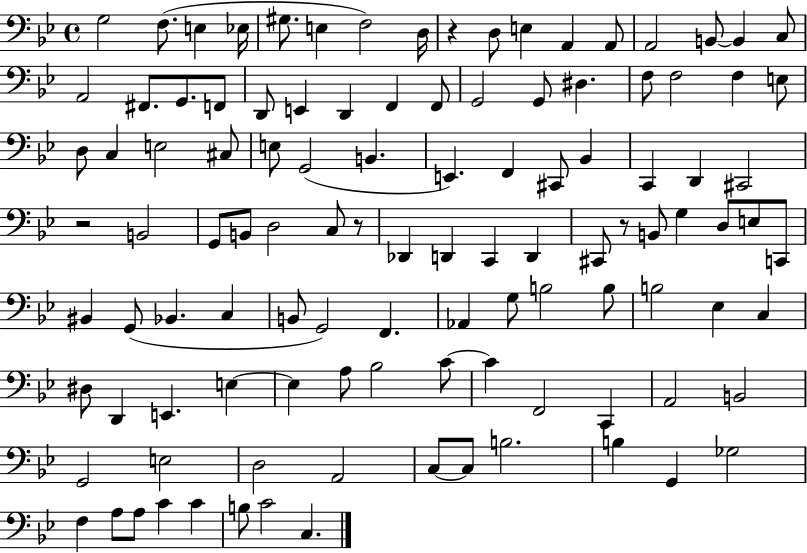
G3/h F3/e. E3/q Eb3/s G#3/e. E3/q F3/h D3/s R/q D3/e E3/q A2/q A2/e A2/h B2/e B2/q C3/e A2/h F#2/e. G2/e. F2/e D2/e E2/q D2/q F2/q F2/e G2/h G2/e D#3/q. F3/e F3/h F3/q E3/e D3/e C3/q E3/h C#3/e E3/e G2/h B2/q. E2/q. F2/q C#2/e Bb2/q C2/q D2/q C#2/h R/h B2/h G2/e B2/e D3/h C3/e R/e Db2/q D2/q C2/q D2/q C#2/e R/e B2/e G3/q D3/e E3/e C2/e B#2/q G2/e Bb2/q. C3/q B2/e G2/h F2/q. Ab2/q G3/e B3/h B3/e B3/h Eb3/q C3/q D#3/e D2/q E2/q. E3/q E3/q A3/e Bb3/h C4/e C4/q F2/h C2/q A2/h B2/h G2/h E3/h D3/h A2/h C3/e C3/e B3/h. B3/q G2/q Gb3/h F3/q A3/e A3/e C4/q C4/q B3/e C4/h C3/q.